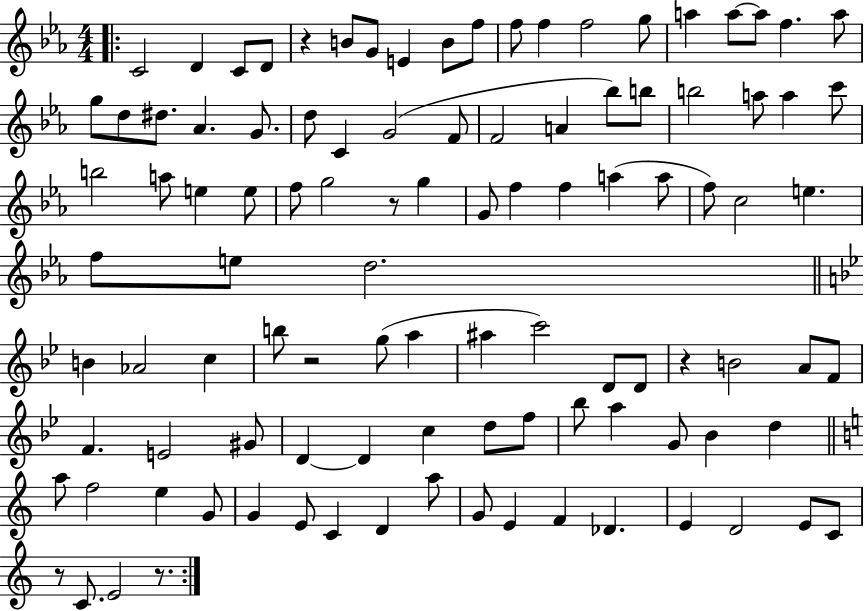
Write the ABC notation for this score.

X:1
T:
M:4/4
L:1/8
K:Eb
|: C4 D2 C D | z2 =B G =E2 =B f | f f2 f4 g | =a2 =a- =a f3 =a |
g d ^d3/2 A3 G3/2 | d C2 (G4 F | F4 =A2 b) =b | =b4 =a =a2 c' |
=b4 =a =e2 =e | f g4 z g2 | G f2 f2 (=a2 =a | f) c4 =e3 |
f =e d6 ||
K:Bb
=B2 _A4 c2 | =b z4 (g a2 | ^a2 c'4) D D | z2 =B4 A F |
F3 =E4 ^G | D2- D2 c2 d f | b a2 G B2 d2 ||
K:C
a f4 e2 G | G2 E C2 D2 a | G E2 F2 _D3 | E2 D4 E C |
z C3/2 E4 z3/2 :|